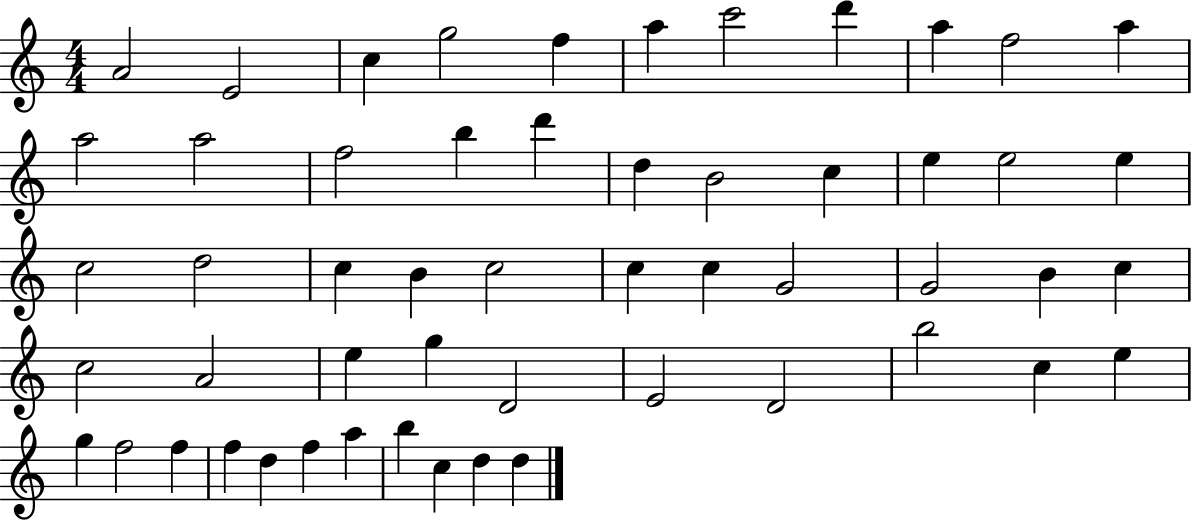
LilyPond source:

{
  \clef treble
  \numericTimeSignature
  \time 4/4
  \key c \major
  a'2 e'2 | c''4 g''2 f''4 | a''4 c'''2 d'''4 | a''4 f''2 a''4 | \break a''2 a''2 | f''2 b''4 d'''4 | d''4 b'2 c''4 | e''4 e''2 e''4 | \break c''2 d''2 | c''4 b'4 c''2 | c''4 c''4 g'2 | g'2 b'4 c''4 | \break c''2 a'2 | e''4 g''4 d'2 | e'2 d'2 | b''2 c''4 e''4 | \break g''4 f''2 f''4 | f''4 d''4 f''4 a''4 | b''4 c''4 d''4 d''4 | \bar "|."
}